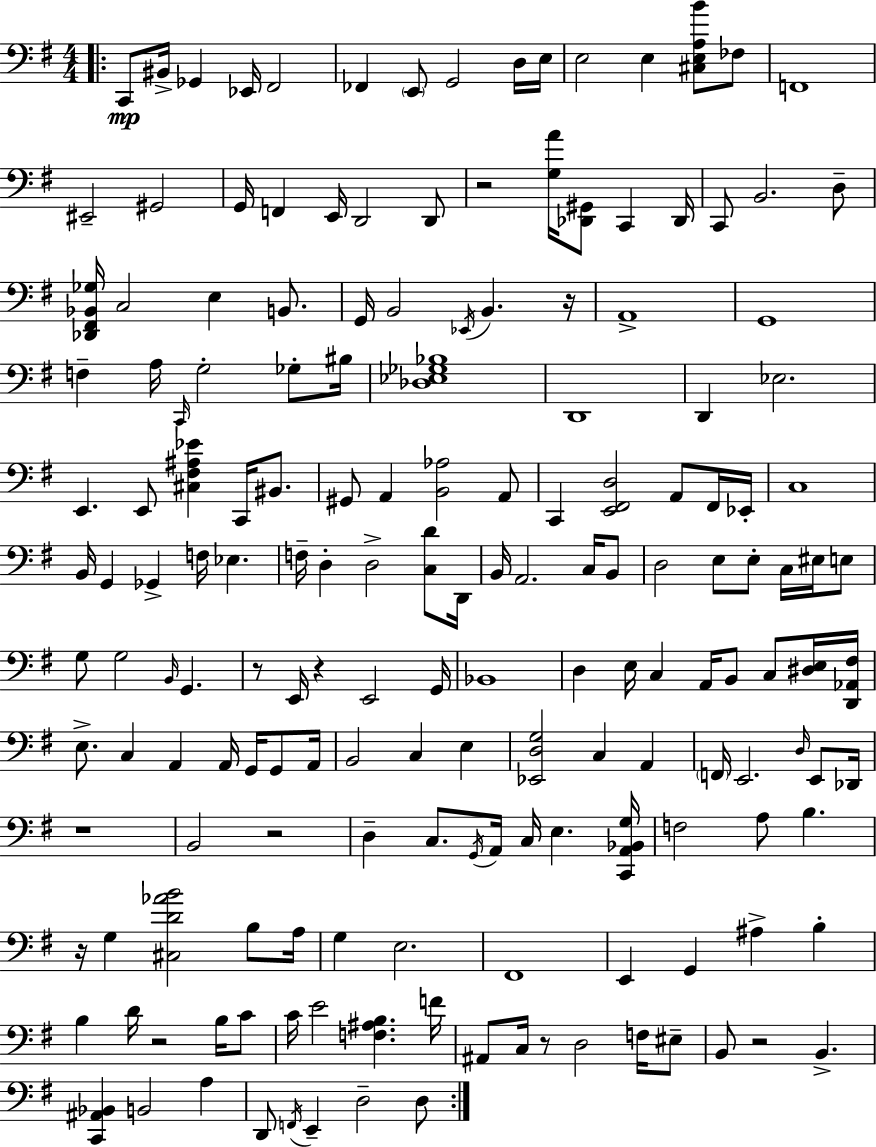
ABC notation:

X:1
T:
M:4/4
L:1/8
K:Em clef=bass
|: !mp!C,, !accent!^B,,/2 _G,,2 _E,,/2 F,,4 | _F,,2 E,, G,,4 D,/2 E,/2 | E,4 E,2 [^C,E,A,B] _F, | =F,,8 |
!tenuto!^E,,4 ^G,,4 | G,,/2 =F,,2 E,,/2 D,,4 D,, | z4 [G,A]/2 [_D,,^G,,] C,,2 _D,,/2 | C,, B,,6 !tenuto!D, |
[_D,,F,,_B,,_G,]/2 C,4 E,2 =B,,3/2 | G,,/2 B,,4 {/_E,,/2} B,,3 z/2 | !accent!A,,8 | G,,8 |
!tenuto!=F,2 A,/2 {C,,/2} .G,4 ._G, ^B,/2 | [_D,_E,_G,_B,]8 | D,,8 | D,,2 _E,6 |
E,,3 E,, [^C,F,^A,_E]2 =C,,/2 ^B,,3/2 | ^G,, A,,2 [B,,_A,]4 =A,, | C,,2 [E,,F,,D,]4 A,, F,,/2 ._E,,/2 | C,8 |
B,,/2 G,,2 !accent!_G,,2 =F,/2 _E,3 | !tenuto!=F,/2 .D,2 !accent!D,4 [C,D] D,,/2 | B,,/2 A,,6 C,/2 B,, | D,4 E, .E, C,/2 ^E,/2 =E, |
G, G,4 {B,,/2} G,,3 | z E,,/2 z2 E,,4 G,,/2 | _B,,8 | D,2 E,/2 C,2 A,,/2 B,, C, [^D,E,]/2 [=D,,_A,,F,]/2 |
!accent!E,3/2 C,2 A,,2 A,,/2 G,,/2 G,, A,,/2 | B,,4 C,2 E,2 | [_E,,D,G,]4 C,2 A,,2 | =F,,/2 E,,6 {D,/2} E,, _D,,/2 |
z8 | B,,4 z4 | !tenuto!D,2 C,3/2 {/G,,/2} A,,/2 C,/2 E,3 [C,,A,,_B,,G,]/2 | =F,4 A, B,3 |
z/2 G,2 [^C,D_AB]4 B, =A,/2 | G,2 E,6 | F,,8 | E,,2 G,,2 !accent!^A,2 .B,2 |
B,2 D/2 z4 B,/2 C | C/2 E4 [=F,^A,B,]3 =F/2 | ^A,, C,/2 z D,4 =F,/2 !tenuto!^E, | B,, z4 !accent!B,,3 |
[C,,^A,,_B,,]2 =B,,4 =A,2 | D,, {/=F,,/2} !tenuto!E,,2 !tenuto!D,4 D, :|